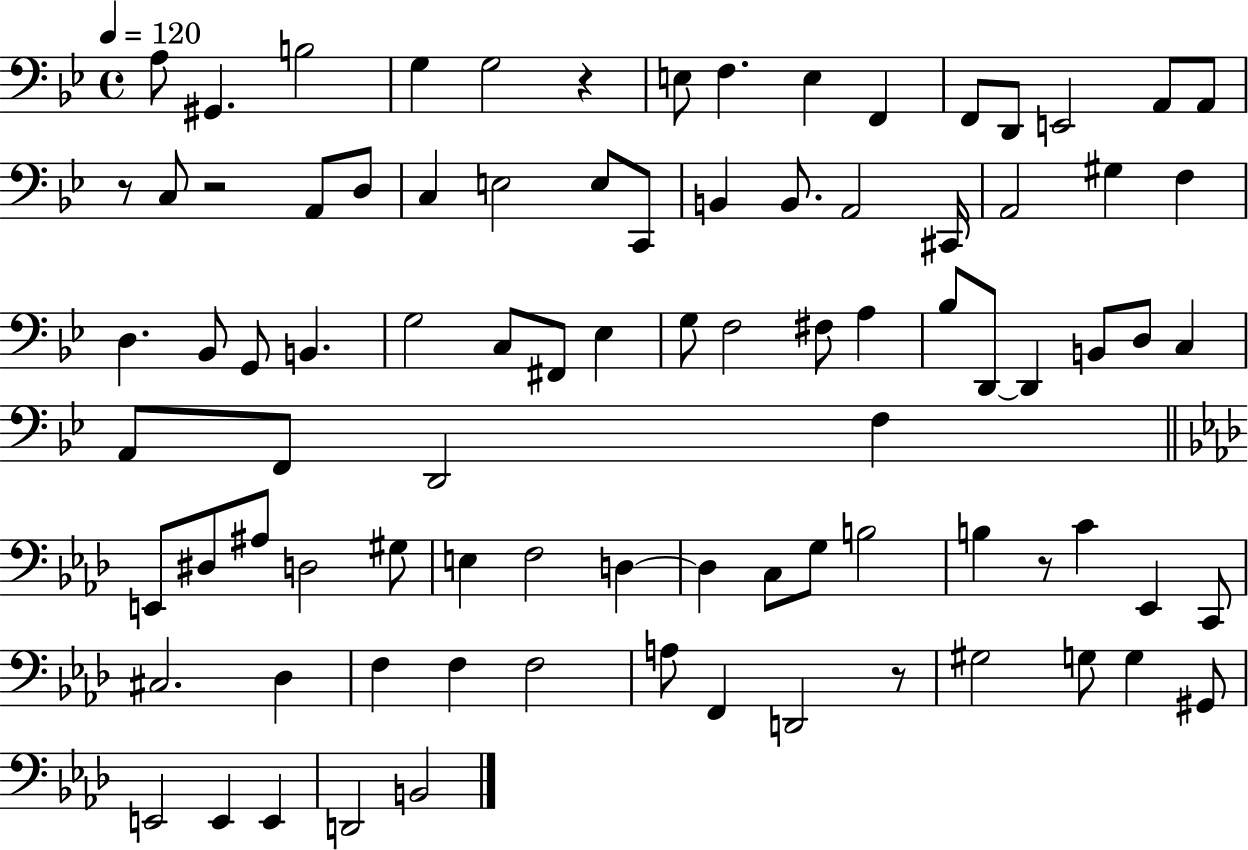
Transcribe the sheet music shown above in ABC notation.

X:1
T:
M:C
L:1/8
Q:1/4=120
K:Bb clef=bass
A, ^G,,3 =B,4 | G,2 G,4 z2 | =E, F,3 =E,2 F,,2 | F,, D,, =E,,4 A,, A,, |
z C, z4 A,, D, | C,2 =E,4 =E, C,, | =B,,2 =B,,3/2 A,,4 ^C,,/2 | A,,4 ^G,2 F,2 |
D,3 B,, G,, =B,,3 | G,4 C, ^F,, E,2 | G, F,4 ^F, A,2 | B, D,,- D,,2 =B,, D, C,2 |
A,, F,, D,,4 F,2 ||
K:Fm clef=bass
=E,, ^D, ^A, =D,4 ^G, | =E,2 F,4 =D,2- | =D,2 C, G, =B,4 | =B,2 z C2 E,,2 C,, |
^C,6 D,2 | F,2 F,2 F,4 | =A, F,,2 =D,,4 z | ^G,4 =G, =G,2 ^G,, |
=E,,4 =E,,2 =E,,2 | =D,,4 =B,,4 |]